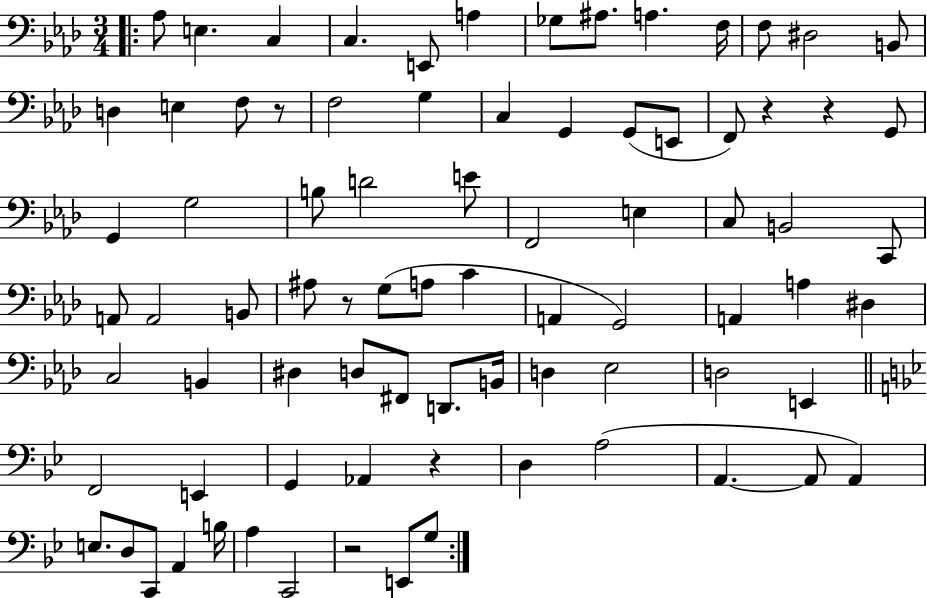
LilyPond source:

{
  \clef bass
  \numericTimeSignature
  \time 3/4
  \key aes \major
  \repeat volta 2 { \bar ".|:" aes8 e4. c4 | c4. e,8 a4 | ges8 ais8. a4. f16 | f8 dis2 b,8 | \break d4 e4 f8 r8 | f2 g4 | c4 g,4 g,8( e,8 | f,8) r4 r4 g,8 | \break g,4 g2 | b8 d'2 e'8 | f,2 e4 | c8 b,2 c,8 | \break a,8 a,2 b,8 | ais8 r8 g8( a8 c'4 | a,4 g,2) | a,4 a4 dis4 | \break c2 b,4 | dis4 d8 fis,8 d,8. b,16 | d4 ees2 | d2 e,4 | \break \bar "||" \break \key bes \major f,2 e,4 | g,4 aes,4 r4 | d4 a2( | a,4.~ a,8 a,4) | \break e8. d8 c,8 a,4 b16 | a4 c,2 | r2 e,8 g8 | }
}